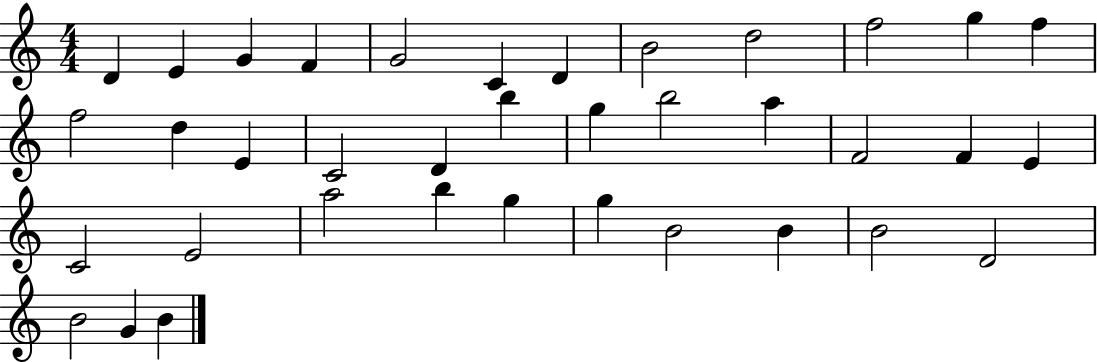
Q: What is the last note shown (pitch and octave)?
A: B4